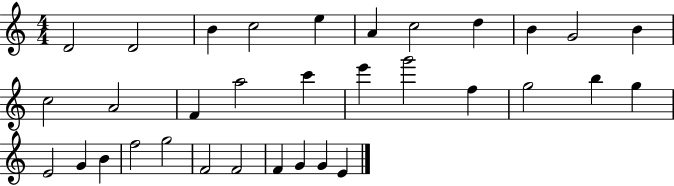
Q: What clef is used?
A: treble